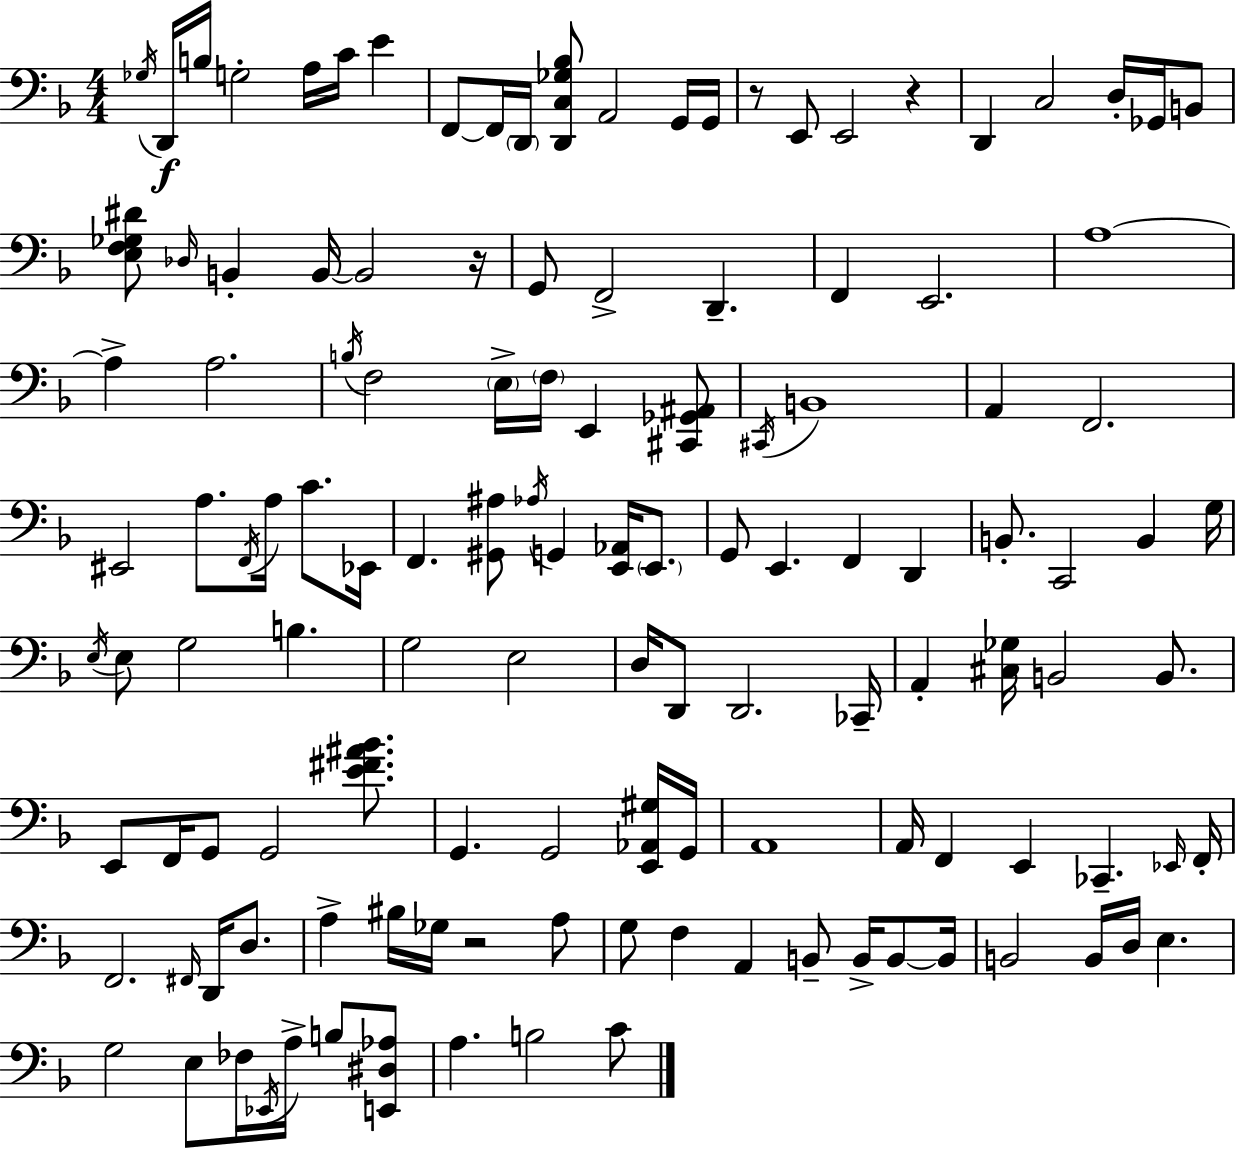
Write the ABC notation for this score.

X:1
T:
M:4/4
L:1/8
K:F clef=bass
{/_G,/2} !f!D,,/2 =B,/2 .=G,4 A,/2 C/2 E2 | F,,- F,,/2 D,,/2 [D,,C,_G,B,] A,,4 =G,,/2 =G,,/2 | z E,, E,,4 z2 | D,,2 C,4 .D,/2 _G,,/2 =B,, |
[E,F,_G,^D] {_D,/2} .=B,,2 =B,,/2- =B,,4 z/2 | G,, !accent!F,,4 !tenuto!D,,3 | F,,2 E,,6 | A,8- |
!accent!A,2 A,6 | {/=B,/2} F,4 !accent!E,/2 F,/2 E,,2 [^C,,_G,,^A,,] | {/^C,,/2} =B,,8 | A,,2 F,,6 |
^E,,4 A,3/2 {/F,,/2} A,/2 C3/2 _E,,/2 | F,,3 [^G,,^A,] {/_A,/2} =G,,2 [E,,_A,,]/2 E,,3/2 | G,, E,,3 F,,2 D,,2 | .=B,,3/2 C,,4 =B,,2 G,/2 |
{/E,/2} E, G,4 =B,3 | G,4 E,4 | D,/2 D,, D,,6 !tenuto!_C,,/2 | .A,,2 [^C,_G,]/2 =B,,4 =B,,3/2 |
E,, F,,/2 G,, G,,4 [E^F^AB]3/2 | G,,3 G,,4 [E,,_A,,^G,]/2 =G,,/2 | A,,8 | A,,/2 F,,2 E,,2 !tenuto!_C,,3 {_E,,/2} .F,,/2 |
F,,6 {^F,,/2} D,,/2 D,3/2 | !accent!A,2 ^B,/2 _G,/2 z4 A, | G, F,2 A,,2 !tenuto!=B,, !accent!=B,,/2 =B,,- =B,,/2 | =B,,4 =B,,/2 D,/2 E,3 |
G,4 E, _F,/2 {/_E,,/2} !accent!A,/2 =B, [=E,,^D,_A,] | A,3 =B,4 C |]